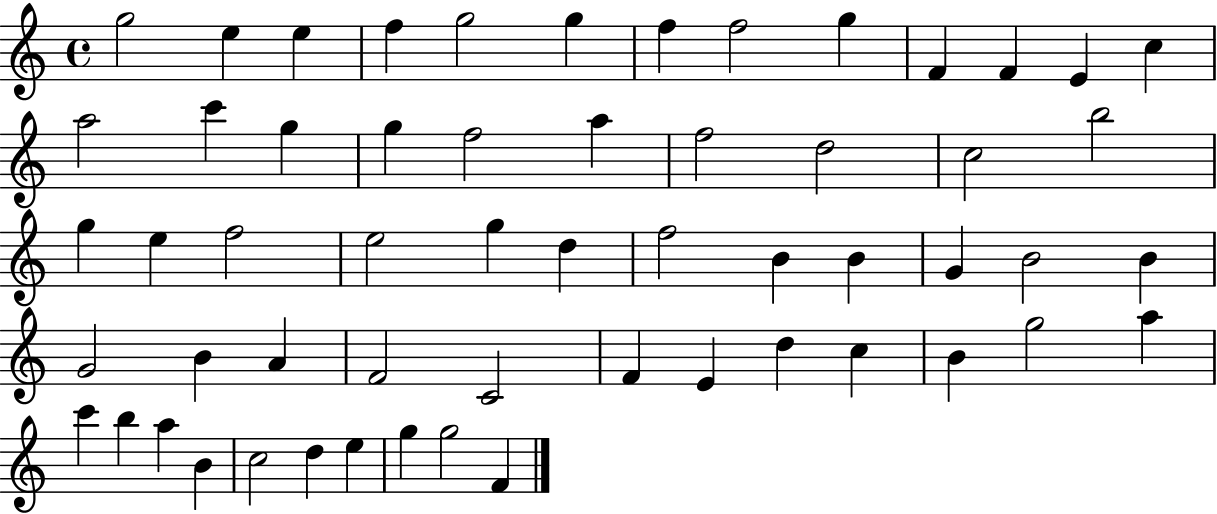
G5/h E5/q E5/q F5/q G5/h G5/q F5/q F5/h G5/q F4/q F4/q E4/q C5/q A5/h C6/q G5/q G5/q F5/h A5/q F5/h D5/h C5/h B5/h G5/q E5/q F5/h E5/h G5/q D5/q F5/h B4/q B4/q G4/q B4/h B4/q G4/h B4/q A4/q F4/h C4/h F4/q E4/q D5/q C5/q B4/q G5/h A5/q C6/q B5/q A5/q B4/q C5/h D5/q E5/q G5/q G5/h F4/q